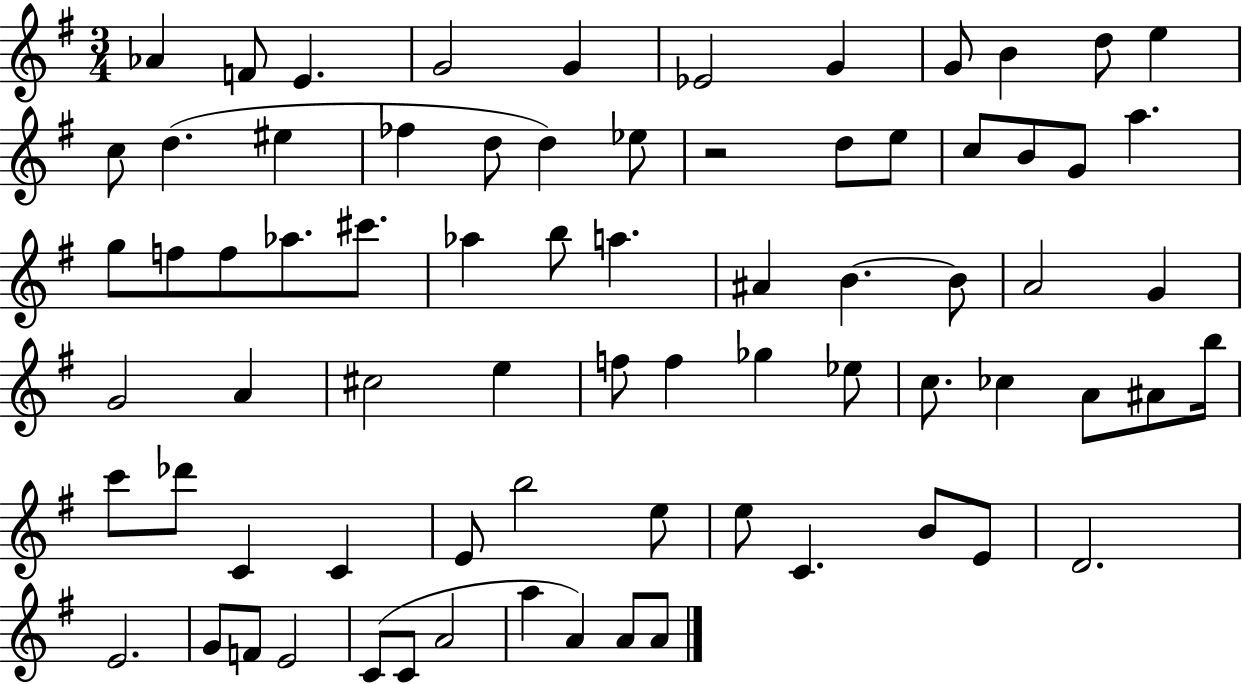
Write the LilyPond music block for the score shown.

{
  \clef treble
  \numericTimeSignature
  \time 3/4
  \key g \major
  aes'4 f'8 e'4. | g'2 g'4 | ees'2 g'4 | g'8 b'4 d''8 e''4 | \break c''8 d''4.( eis''4 | fes''4 d''8 d''4) ees''8 | r2 d''8 e''8 | c''8 b'8 g'8 a''4. | \break g''8 f''8 f''8 aes''8. cis'''8. | aes''4 b''8 a''4. | ais'4 b'4.~ b'8 | a'2 g'4 | \break g'2 a'4 | cis''2 e''4 | f''8 f''4 ges''4 ees''8 | c''8. ces''4 a'8 ais'8 b''16 | \break c'''8 des'''8 c'4 c'4 | e'8 b''2 e''8 | e''8 c'4. b'8 e'8 | d'2. | \break e'2. | g'8 f'8 e'2 | c'8( c'8 a'2 | a''4 a'4) a'8 a'8 | \break \bar "|."
}